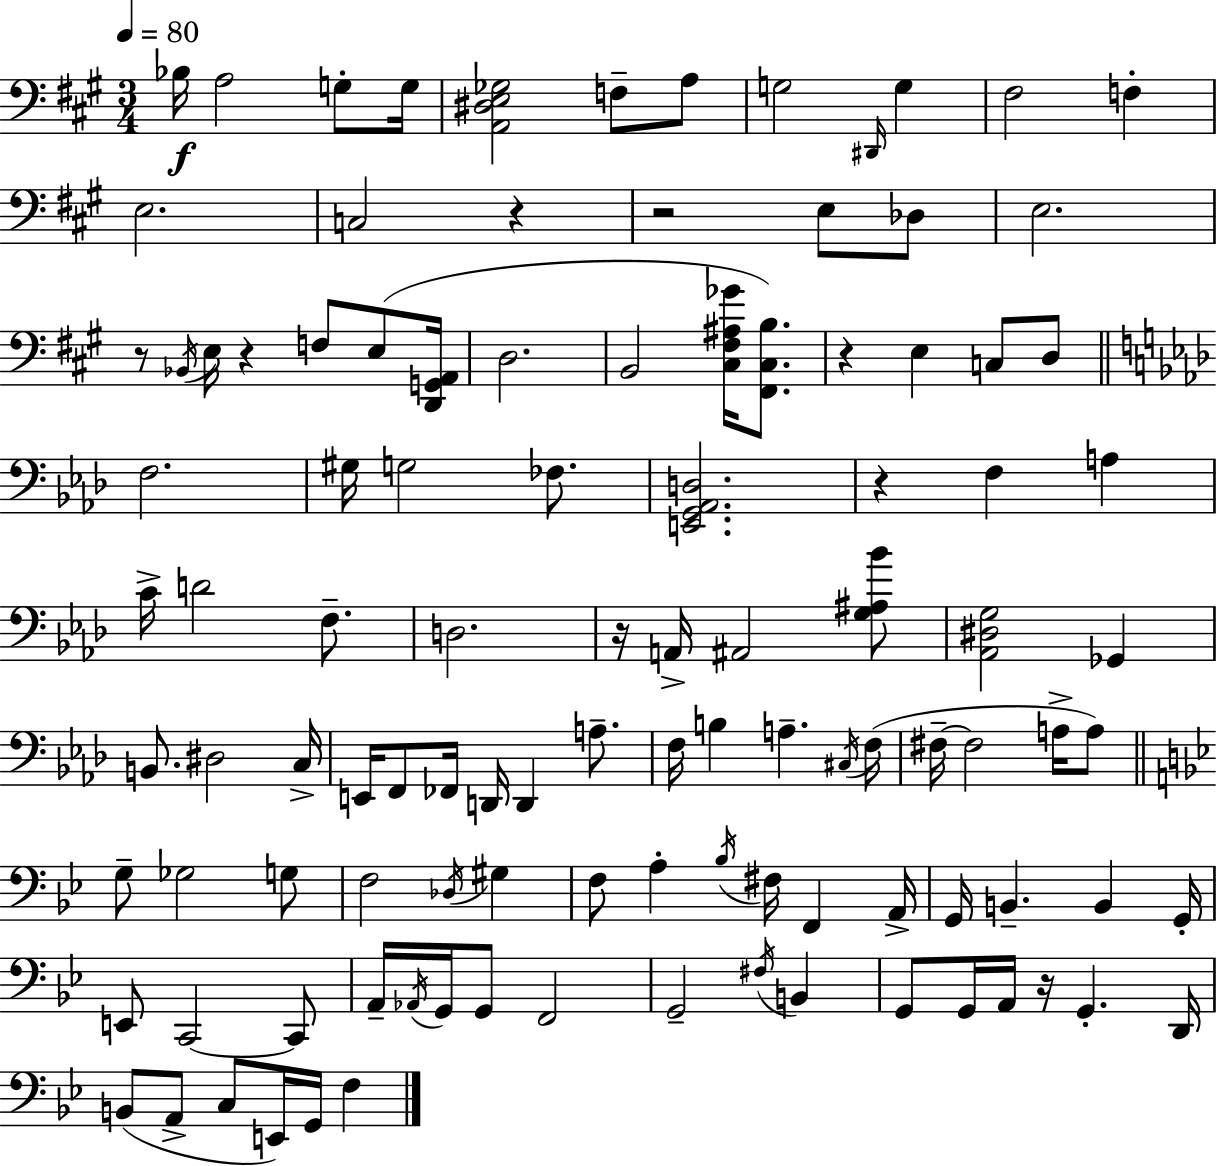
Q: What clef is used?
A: bass